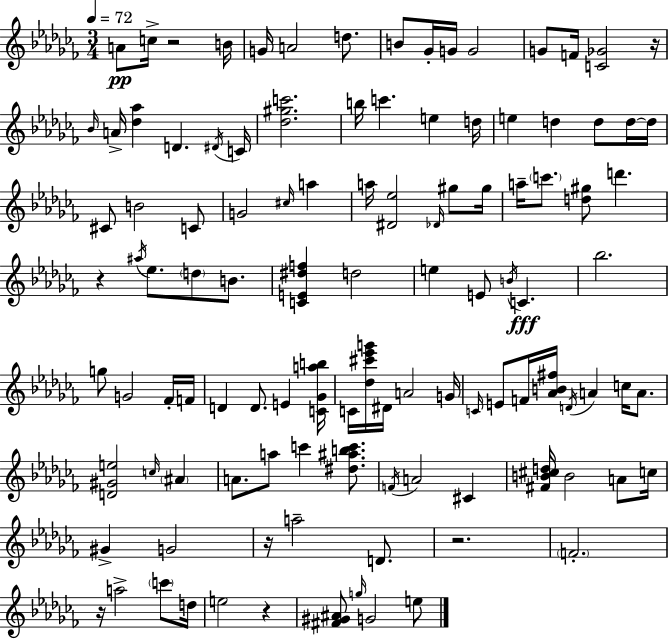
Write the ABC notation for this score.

X:1
T:
M:3/4
L:1/8
Q:1/4=72
K:Abm
!pp!=A !accent!=c/2 z4 =B/2 | =G/2 =A4 =d3/2 | =B .G/2 =G/2 =G4 | =G =F/2 [=C_G]4 z/2 |
{B/2} !accent!=A/2 [d_a]2 =D3 {/^D/2} =C/2 | [d^g=c']6 | =b/2 =c'3 =e2 =d/2 | =e2 =d2 =d =d/2- =d/2 |
^C =B4 =C | =G4 {^c/2} =a2 | =a/2 [^De]4 {_D/2} ^g ^g/2 | !tenuto!=a/2 =c'3/2 [=d^g] =d'3 |
z2 {/^a/2} e3/2 =d =B3/2 | [=C=E^d=f]2 =d4 | =e2 =E {/=B/2} !fff!=C3 | b6 |
=g =G4 .F/2 =F/2 | =D2 =D3/2 =E2 [=CG=a=b]/2 | =C/2 [d^c'e'=g']/2 ^D/2 =A4 =G/2 | {=C/2} =E =F/2 [A=B^f]/2 {/=D/2} =A2 =c/2 =A3/2 |
[=D^G=e]4 {=c/2} ^A2 | =A3/2 =a =c'2 [^d^a=b=c']3/2 | {/=F/2} =A4 ^C2 | [^F=B^c=d]/2 =B4 =A =c/2 |
!accent!^G2 =G4 | z/2 !tenuto!=a4 =D3/2 | z6 | .=F6 |
z/2 !accent!=a4 =c' =d/2 | =e4 z2 | [^F^G^A] {=g/2} =G4 =e |]